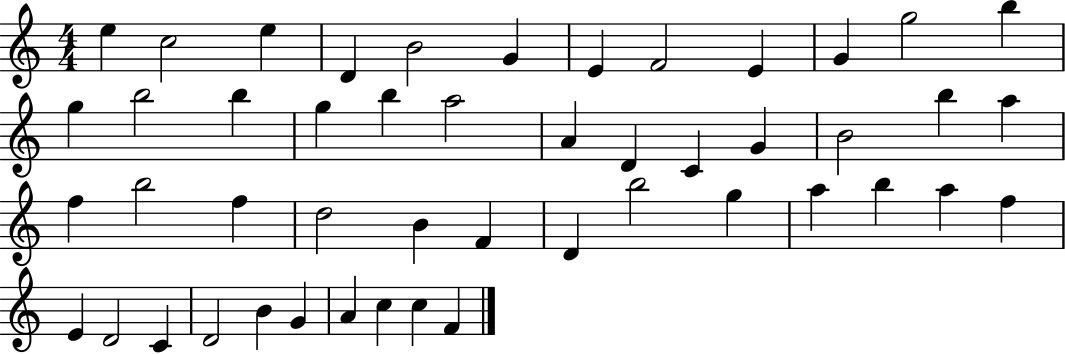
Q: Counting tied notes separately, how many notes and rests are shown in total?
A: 48